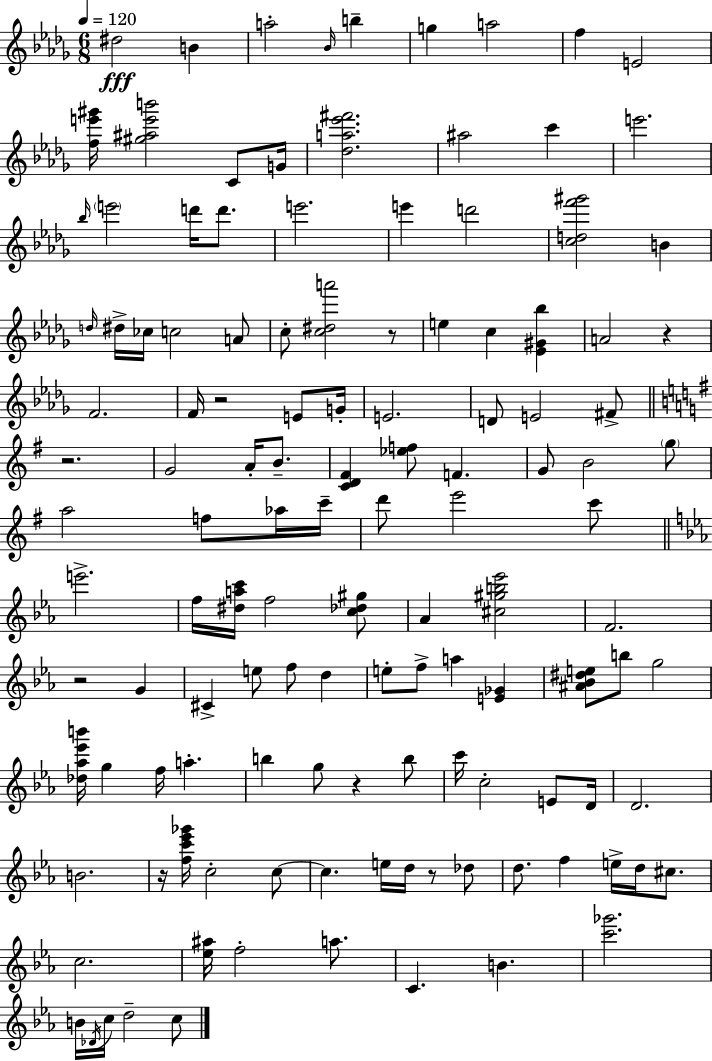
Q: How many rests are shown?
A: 8